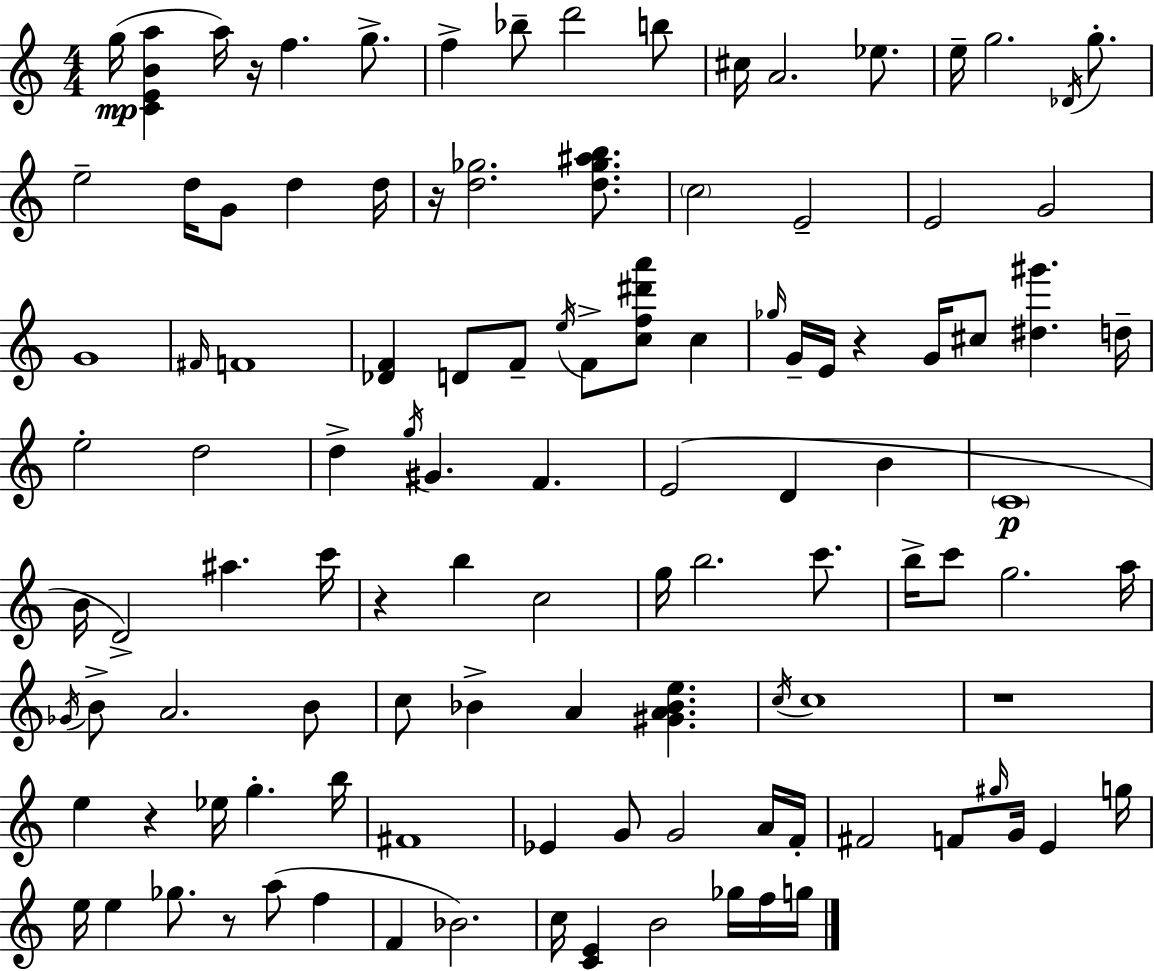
G5/s [C4,E4,B4,A5]/q A5/s R/s F5/q. G5/e. F5/q Bb5/e D6/h B5/e C#5/s A4/h. Eb5/e. E5/s G5/h. {Db4/s} G5/e. E5/h D5/s G4/e D5/q D5/s R/s [D5,Gb5]/h. [D5,Gb5,A#5,B5]/e. C5/h E4/h E4/h G4/h G4/w {F#4/s} F4/w [Db4,F4]/q D4/e F4/e {E5/s} F4/e [C5,F5,D#6,A6]/e C5/q {Gb5/s} G4/s E4/s R/q G4/s C#5/e [D#5,G#6]/q. D5/s E5/h D5/h D5/q {G5/s} G#4/q. F4/q. E4/h D4/q B4/q C4/w B4/s D4/h A#5/q. C6/s R/q B5/q C5/h G5/s B5/h. C6/e. B5/s C6/e G5/h. A5/s {Gb4/s} B4/e A4/h. B4/e C5/e Bb4/q A4/q [G#4,A4,Bb4,E5]/q. {C5/s} C5/w R/w E5/q R/q Eb5/s G5/q. B5/s F#4/w Eb4/q G4/e G4/h A4/s F4/s F#4/h F4/e {G#5/s} G4/s E4/q G5/s E5/s E5/q Gb5/e. R/e A5/e F5/q F4/q Bb4/h. C5/s [C4,E4]/q B4/h Gb5/s F5/s G5/s